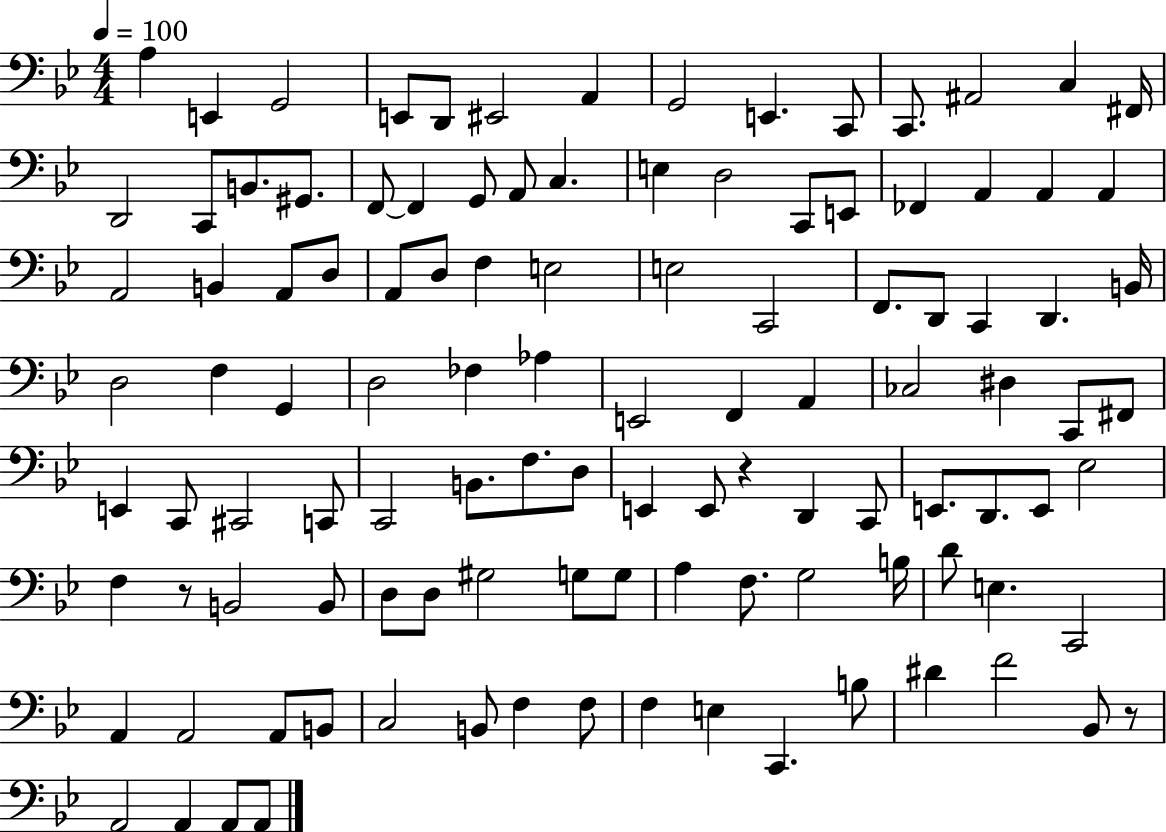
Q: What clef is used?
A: bass